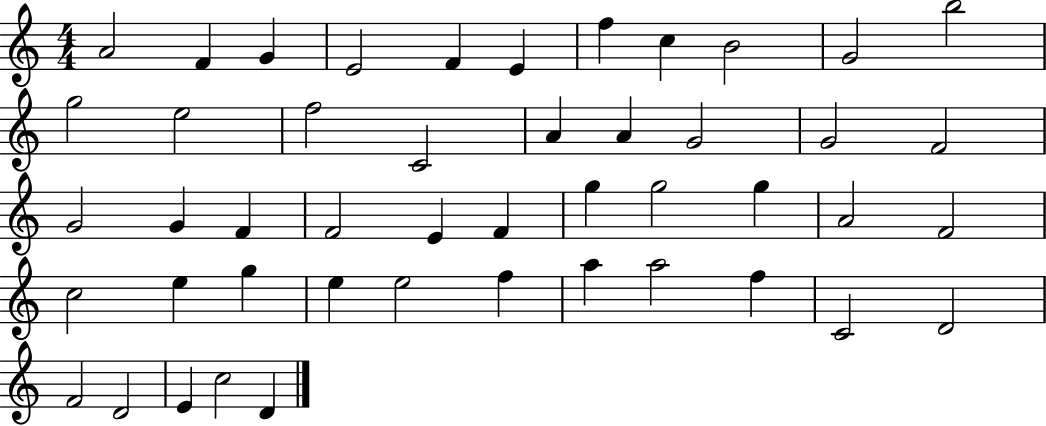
A4/h F4/q G4/q E4/h F4/q E4/q F5/q C5/q B4/h G4/h B5/h G5/h E5/h F5/h C4/h A4/q A4/q G4/h G4/h F4/h G4/h G4/q F4/q F4/h E4/q F4/q G5/q G5/h G5/q A4/h F4/h C5/h E5/q G5/q E5/q E5/h F5/q A5/q A5/h F5/q C4/h D4/h F4/h D4/h E4/q C5/h D4/q